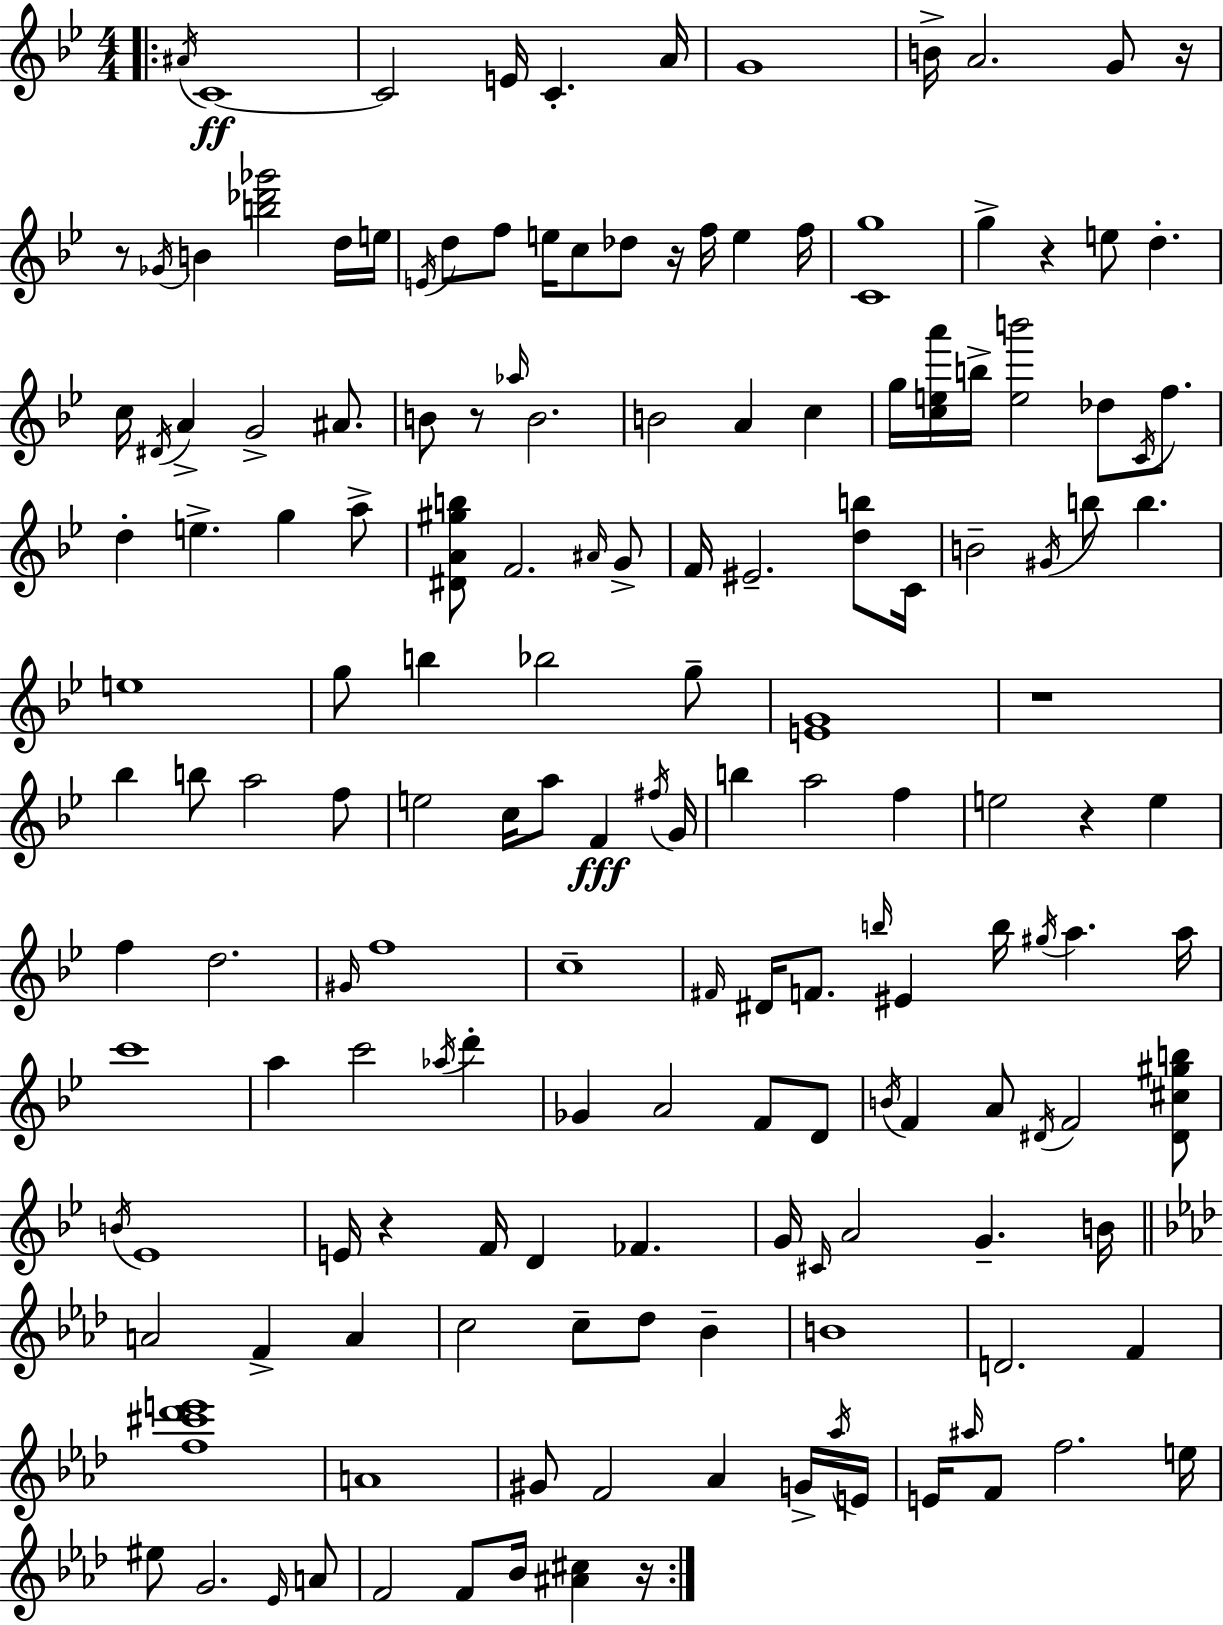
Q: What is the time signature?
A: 4/4